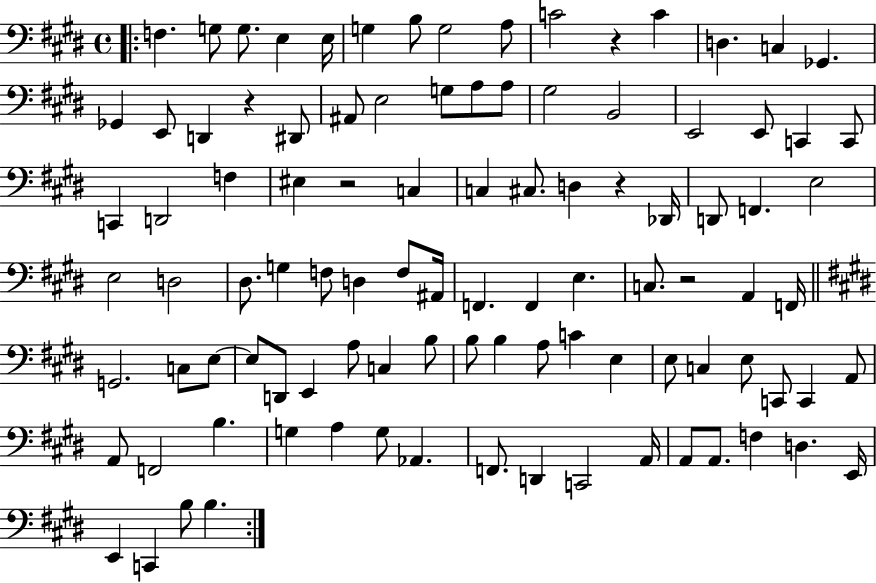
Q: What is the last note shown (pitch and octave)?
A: B3